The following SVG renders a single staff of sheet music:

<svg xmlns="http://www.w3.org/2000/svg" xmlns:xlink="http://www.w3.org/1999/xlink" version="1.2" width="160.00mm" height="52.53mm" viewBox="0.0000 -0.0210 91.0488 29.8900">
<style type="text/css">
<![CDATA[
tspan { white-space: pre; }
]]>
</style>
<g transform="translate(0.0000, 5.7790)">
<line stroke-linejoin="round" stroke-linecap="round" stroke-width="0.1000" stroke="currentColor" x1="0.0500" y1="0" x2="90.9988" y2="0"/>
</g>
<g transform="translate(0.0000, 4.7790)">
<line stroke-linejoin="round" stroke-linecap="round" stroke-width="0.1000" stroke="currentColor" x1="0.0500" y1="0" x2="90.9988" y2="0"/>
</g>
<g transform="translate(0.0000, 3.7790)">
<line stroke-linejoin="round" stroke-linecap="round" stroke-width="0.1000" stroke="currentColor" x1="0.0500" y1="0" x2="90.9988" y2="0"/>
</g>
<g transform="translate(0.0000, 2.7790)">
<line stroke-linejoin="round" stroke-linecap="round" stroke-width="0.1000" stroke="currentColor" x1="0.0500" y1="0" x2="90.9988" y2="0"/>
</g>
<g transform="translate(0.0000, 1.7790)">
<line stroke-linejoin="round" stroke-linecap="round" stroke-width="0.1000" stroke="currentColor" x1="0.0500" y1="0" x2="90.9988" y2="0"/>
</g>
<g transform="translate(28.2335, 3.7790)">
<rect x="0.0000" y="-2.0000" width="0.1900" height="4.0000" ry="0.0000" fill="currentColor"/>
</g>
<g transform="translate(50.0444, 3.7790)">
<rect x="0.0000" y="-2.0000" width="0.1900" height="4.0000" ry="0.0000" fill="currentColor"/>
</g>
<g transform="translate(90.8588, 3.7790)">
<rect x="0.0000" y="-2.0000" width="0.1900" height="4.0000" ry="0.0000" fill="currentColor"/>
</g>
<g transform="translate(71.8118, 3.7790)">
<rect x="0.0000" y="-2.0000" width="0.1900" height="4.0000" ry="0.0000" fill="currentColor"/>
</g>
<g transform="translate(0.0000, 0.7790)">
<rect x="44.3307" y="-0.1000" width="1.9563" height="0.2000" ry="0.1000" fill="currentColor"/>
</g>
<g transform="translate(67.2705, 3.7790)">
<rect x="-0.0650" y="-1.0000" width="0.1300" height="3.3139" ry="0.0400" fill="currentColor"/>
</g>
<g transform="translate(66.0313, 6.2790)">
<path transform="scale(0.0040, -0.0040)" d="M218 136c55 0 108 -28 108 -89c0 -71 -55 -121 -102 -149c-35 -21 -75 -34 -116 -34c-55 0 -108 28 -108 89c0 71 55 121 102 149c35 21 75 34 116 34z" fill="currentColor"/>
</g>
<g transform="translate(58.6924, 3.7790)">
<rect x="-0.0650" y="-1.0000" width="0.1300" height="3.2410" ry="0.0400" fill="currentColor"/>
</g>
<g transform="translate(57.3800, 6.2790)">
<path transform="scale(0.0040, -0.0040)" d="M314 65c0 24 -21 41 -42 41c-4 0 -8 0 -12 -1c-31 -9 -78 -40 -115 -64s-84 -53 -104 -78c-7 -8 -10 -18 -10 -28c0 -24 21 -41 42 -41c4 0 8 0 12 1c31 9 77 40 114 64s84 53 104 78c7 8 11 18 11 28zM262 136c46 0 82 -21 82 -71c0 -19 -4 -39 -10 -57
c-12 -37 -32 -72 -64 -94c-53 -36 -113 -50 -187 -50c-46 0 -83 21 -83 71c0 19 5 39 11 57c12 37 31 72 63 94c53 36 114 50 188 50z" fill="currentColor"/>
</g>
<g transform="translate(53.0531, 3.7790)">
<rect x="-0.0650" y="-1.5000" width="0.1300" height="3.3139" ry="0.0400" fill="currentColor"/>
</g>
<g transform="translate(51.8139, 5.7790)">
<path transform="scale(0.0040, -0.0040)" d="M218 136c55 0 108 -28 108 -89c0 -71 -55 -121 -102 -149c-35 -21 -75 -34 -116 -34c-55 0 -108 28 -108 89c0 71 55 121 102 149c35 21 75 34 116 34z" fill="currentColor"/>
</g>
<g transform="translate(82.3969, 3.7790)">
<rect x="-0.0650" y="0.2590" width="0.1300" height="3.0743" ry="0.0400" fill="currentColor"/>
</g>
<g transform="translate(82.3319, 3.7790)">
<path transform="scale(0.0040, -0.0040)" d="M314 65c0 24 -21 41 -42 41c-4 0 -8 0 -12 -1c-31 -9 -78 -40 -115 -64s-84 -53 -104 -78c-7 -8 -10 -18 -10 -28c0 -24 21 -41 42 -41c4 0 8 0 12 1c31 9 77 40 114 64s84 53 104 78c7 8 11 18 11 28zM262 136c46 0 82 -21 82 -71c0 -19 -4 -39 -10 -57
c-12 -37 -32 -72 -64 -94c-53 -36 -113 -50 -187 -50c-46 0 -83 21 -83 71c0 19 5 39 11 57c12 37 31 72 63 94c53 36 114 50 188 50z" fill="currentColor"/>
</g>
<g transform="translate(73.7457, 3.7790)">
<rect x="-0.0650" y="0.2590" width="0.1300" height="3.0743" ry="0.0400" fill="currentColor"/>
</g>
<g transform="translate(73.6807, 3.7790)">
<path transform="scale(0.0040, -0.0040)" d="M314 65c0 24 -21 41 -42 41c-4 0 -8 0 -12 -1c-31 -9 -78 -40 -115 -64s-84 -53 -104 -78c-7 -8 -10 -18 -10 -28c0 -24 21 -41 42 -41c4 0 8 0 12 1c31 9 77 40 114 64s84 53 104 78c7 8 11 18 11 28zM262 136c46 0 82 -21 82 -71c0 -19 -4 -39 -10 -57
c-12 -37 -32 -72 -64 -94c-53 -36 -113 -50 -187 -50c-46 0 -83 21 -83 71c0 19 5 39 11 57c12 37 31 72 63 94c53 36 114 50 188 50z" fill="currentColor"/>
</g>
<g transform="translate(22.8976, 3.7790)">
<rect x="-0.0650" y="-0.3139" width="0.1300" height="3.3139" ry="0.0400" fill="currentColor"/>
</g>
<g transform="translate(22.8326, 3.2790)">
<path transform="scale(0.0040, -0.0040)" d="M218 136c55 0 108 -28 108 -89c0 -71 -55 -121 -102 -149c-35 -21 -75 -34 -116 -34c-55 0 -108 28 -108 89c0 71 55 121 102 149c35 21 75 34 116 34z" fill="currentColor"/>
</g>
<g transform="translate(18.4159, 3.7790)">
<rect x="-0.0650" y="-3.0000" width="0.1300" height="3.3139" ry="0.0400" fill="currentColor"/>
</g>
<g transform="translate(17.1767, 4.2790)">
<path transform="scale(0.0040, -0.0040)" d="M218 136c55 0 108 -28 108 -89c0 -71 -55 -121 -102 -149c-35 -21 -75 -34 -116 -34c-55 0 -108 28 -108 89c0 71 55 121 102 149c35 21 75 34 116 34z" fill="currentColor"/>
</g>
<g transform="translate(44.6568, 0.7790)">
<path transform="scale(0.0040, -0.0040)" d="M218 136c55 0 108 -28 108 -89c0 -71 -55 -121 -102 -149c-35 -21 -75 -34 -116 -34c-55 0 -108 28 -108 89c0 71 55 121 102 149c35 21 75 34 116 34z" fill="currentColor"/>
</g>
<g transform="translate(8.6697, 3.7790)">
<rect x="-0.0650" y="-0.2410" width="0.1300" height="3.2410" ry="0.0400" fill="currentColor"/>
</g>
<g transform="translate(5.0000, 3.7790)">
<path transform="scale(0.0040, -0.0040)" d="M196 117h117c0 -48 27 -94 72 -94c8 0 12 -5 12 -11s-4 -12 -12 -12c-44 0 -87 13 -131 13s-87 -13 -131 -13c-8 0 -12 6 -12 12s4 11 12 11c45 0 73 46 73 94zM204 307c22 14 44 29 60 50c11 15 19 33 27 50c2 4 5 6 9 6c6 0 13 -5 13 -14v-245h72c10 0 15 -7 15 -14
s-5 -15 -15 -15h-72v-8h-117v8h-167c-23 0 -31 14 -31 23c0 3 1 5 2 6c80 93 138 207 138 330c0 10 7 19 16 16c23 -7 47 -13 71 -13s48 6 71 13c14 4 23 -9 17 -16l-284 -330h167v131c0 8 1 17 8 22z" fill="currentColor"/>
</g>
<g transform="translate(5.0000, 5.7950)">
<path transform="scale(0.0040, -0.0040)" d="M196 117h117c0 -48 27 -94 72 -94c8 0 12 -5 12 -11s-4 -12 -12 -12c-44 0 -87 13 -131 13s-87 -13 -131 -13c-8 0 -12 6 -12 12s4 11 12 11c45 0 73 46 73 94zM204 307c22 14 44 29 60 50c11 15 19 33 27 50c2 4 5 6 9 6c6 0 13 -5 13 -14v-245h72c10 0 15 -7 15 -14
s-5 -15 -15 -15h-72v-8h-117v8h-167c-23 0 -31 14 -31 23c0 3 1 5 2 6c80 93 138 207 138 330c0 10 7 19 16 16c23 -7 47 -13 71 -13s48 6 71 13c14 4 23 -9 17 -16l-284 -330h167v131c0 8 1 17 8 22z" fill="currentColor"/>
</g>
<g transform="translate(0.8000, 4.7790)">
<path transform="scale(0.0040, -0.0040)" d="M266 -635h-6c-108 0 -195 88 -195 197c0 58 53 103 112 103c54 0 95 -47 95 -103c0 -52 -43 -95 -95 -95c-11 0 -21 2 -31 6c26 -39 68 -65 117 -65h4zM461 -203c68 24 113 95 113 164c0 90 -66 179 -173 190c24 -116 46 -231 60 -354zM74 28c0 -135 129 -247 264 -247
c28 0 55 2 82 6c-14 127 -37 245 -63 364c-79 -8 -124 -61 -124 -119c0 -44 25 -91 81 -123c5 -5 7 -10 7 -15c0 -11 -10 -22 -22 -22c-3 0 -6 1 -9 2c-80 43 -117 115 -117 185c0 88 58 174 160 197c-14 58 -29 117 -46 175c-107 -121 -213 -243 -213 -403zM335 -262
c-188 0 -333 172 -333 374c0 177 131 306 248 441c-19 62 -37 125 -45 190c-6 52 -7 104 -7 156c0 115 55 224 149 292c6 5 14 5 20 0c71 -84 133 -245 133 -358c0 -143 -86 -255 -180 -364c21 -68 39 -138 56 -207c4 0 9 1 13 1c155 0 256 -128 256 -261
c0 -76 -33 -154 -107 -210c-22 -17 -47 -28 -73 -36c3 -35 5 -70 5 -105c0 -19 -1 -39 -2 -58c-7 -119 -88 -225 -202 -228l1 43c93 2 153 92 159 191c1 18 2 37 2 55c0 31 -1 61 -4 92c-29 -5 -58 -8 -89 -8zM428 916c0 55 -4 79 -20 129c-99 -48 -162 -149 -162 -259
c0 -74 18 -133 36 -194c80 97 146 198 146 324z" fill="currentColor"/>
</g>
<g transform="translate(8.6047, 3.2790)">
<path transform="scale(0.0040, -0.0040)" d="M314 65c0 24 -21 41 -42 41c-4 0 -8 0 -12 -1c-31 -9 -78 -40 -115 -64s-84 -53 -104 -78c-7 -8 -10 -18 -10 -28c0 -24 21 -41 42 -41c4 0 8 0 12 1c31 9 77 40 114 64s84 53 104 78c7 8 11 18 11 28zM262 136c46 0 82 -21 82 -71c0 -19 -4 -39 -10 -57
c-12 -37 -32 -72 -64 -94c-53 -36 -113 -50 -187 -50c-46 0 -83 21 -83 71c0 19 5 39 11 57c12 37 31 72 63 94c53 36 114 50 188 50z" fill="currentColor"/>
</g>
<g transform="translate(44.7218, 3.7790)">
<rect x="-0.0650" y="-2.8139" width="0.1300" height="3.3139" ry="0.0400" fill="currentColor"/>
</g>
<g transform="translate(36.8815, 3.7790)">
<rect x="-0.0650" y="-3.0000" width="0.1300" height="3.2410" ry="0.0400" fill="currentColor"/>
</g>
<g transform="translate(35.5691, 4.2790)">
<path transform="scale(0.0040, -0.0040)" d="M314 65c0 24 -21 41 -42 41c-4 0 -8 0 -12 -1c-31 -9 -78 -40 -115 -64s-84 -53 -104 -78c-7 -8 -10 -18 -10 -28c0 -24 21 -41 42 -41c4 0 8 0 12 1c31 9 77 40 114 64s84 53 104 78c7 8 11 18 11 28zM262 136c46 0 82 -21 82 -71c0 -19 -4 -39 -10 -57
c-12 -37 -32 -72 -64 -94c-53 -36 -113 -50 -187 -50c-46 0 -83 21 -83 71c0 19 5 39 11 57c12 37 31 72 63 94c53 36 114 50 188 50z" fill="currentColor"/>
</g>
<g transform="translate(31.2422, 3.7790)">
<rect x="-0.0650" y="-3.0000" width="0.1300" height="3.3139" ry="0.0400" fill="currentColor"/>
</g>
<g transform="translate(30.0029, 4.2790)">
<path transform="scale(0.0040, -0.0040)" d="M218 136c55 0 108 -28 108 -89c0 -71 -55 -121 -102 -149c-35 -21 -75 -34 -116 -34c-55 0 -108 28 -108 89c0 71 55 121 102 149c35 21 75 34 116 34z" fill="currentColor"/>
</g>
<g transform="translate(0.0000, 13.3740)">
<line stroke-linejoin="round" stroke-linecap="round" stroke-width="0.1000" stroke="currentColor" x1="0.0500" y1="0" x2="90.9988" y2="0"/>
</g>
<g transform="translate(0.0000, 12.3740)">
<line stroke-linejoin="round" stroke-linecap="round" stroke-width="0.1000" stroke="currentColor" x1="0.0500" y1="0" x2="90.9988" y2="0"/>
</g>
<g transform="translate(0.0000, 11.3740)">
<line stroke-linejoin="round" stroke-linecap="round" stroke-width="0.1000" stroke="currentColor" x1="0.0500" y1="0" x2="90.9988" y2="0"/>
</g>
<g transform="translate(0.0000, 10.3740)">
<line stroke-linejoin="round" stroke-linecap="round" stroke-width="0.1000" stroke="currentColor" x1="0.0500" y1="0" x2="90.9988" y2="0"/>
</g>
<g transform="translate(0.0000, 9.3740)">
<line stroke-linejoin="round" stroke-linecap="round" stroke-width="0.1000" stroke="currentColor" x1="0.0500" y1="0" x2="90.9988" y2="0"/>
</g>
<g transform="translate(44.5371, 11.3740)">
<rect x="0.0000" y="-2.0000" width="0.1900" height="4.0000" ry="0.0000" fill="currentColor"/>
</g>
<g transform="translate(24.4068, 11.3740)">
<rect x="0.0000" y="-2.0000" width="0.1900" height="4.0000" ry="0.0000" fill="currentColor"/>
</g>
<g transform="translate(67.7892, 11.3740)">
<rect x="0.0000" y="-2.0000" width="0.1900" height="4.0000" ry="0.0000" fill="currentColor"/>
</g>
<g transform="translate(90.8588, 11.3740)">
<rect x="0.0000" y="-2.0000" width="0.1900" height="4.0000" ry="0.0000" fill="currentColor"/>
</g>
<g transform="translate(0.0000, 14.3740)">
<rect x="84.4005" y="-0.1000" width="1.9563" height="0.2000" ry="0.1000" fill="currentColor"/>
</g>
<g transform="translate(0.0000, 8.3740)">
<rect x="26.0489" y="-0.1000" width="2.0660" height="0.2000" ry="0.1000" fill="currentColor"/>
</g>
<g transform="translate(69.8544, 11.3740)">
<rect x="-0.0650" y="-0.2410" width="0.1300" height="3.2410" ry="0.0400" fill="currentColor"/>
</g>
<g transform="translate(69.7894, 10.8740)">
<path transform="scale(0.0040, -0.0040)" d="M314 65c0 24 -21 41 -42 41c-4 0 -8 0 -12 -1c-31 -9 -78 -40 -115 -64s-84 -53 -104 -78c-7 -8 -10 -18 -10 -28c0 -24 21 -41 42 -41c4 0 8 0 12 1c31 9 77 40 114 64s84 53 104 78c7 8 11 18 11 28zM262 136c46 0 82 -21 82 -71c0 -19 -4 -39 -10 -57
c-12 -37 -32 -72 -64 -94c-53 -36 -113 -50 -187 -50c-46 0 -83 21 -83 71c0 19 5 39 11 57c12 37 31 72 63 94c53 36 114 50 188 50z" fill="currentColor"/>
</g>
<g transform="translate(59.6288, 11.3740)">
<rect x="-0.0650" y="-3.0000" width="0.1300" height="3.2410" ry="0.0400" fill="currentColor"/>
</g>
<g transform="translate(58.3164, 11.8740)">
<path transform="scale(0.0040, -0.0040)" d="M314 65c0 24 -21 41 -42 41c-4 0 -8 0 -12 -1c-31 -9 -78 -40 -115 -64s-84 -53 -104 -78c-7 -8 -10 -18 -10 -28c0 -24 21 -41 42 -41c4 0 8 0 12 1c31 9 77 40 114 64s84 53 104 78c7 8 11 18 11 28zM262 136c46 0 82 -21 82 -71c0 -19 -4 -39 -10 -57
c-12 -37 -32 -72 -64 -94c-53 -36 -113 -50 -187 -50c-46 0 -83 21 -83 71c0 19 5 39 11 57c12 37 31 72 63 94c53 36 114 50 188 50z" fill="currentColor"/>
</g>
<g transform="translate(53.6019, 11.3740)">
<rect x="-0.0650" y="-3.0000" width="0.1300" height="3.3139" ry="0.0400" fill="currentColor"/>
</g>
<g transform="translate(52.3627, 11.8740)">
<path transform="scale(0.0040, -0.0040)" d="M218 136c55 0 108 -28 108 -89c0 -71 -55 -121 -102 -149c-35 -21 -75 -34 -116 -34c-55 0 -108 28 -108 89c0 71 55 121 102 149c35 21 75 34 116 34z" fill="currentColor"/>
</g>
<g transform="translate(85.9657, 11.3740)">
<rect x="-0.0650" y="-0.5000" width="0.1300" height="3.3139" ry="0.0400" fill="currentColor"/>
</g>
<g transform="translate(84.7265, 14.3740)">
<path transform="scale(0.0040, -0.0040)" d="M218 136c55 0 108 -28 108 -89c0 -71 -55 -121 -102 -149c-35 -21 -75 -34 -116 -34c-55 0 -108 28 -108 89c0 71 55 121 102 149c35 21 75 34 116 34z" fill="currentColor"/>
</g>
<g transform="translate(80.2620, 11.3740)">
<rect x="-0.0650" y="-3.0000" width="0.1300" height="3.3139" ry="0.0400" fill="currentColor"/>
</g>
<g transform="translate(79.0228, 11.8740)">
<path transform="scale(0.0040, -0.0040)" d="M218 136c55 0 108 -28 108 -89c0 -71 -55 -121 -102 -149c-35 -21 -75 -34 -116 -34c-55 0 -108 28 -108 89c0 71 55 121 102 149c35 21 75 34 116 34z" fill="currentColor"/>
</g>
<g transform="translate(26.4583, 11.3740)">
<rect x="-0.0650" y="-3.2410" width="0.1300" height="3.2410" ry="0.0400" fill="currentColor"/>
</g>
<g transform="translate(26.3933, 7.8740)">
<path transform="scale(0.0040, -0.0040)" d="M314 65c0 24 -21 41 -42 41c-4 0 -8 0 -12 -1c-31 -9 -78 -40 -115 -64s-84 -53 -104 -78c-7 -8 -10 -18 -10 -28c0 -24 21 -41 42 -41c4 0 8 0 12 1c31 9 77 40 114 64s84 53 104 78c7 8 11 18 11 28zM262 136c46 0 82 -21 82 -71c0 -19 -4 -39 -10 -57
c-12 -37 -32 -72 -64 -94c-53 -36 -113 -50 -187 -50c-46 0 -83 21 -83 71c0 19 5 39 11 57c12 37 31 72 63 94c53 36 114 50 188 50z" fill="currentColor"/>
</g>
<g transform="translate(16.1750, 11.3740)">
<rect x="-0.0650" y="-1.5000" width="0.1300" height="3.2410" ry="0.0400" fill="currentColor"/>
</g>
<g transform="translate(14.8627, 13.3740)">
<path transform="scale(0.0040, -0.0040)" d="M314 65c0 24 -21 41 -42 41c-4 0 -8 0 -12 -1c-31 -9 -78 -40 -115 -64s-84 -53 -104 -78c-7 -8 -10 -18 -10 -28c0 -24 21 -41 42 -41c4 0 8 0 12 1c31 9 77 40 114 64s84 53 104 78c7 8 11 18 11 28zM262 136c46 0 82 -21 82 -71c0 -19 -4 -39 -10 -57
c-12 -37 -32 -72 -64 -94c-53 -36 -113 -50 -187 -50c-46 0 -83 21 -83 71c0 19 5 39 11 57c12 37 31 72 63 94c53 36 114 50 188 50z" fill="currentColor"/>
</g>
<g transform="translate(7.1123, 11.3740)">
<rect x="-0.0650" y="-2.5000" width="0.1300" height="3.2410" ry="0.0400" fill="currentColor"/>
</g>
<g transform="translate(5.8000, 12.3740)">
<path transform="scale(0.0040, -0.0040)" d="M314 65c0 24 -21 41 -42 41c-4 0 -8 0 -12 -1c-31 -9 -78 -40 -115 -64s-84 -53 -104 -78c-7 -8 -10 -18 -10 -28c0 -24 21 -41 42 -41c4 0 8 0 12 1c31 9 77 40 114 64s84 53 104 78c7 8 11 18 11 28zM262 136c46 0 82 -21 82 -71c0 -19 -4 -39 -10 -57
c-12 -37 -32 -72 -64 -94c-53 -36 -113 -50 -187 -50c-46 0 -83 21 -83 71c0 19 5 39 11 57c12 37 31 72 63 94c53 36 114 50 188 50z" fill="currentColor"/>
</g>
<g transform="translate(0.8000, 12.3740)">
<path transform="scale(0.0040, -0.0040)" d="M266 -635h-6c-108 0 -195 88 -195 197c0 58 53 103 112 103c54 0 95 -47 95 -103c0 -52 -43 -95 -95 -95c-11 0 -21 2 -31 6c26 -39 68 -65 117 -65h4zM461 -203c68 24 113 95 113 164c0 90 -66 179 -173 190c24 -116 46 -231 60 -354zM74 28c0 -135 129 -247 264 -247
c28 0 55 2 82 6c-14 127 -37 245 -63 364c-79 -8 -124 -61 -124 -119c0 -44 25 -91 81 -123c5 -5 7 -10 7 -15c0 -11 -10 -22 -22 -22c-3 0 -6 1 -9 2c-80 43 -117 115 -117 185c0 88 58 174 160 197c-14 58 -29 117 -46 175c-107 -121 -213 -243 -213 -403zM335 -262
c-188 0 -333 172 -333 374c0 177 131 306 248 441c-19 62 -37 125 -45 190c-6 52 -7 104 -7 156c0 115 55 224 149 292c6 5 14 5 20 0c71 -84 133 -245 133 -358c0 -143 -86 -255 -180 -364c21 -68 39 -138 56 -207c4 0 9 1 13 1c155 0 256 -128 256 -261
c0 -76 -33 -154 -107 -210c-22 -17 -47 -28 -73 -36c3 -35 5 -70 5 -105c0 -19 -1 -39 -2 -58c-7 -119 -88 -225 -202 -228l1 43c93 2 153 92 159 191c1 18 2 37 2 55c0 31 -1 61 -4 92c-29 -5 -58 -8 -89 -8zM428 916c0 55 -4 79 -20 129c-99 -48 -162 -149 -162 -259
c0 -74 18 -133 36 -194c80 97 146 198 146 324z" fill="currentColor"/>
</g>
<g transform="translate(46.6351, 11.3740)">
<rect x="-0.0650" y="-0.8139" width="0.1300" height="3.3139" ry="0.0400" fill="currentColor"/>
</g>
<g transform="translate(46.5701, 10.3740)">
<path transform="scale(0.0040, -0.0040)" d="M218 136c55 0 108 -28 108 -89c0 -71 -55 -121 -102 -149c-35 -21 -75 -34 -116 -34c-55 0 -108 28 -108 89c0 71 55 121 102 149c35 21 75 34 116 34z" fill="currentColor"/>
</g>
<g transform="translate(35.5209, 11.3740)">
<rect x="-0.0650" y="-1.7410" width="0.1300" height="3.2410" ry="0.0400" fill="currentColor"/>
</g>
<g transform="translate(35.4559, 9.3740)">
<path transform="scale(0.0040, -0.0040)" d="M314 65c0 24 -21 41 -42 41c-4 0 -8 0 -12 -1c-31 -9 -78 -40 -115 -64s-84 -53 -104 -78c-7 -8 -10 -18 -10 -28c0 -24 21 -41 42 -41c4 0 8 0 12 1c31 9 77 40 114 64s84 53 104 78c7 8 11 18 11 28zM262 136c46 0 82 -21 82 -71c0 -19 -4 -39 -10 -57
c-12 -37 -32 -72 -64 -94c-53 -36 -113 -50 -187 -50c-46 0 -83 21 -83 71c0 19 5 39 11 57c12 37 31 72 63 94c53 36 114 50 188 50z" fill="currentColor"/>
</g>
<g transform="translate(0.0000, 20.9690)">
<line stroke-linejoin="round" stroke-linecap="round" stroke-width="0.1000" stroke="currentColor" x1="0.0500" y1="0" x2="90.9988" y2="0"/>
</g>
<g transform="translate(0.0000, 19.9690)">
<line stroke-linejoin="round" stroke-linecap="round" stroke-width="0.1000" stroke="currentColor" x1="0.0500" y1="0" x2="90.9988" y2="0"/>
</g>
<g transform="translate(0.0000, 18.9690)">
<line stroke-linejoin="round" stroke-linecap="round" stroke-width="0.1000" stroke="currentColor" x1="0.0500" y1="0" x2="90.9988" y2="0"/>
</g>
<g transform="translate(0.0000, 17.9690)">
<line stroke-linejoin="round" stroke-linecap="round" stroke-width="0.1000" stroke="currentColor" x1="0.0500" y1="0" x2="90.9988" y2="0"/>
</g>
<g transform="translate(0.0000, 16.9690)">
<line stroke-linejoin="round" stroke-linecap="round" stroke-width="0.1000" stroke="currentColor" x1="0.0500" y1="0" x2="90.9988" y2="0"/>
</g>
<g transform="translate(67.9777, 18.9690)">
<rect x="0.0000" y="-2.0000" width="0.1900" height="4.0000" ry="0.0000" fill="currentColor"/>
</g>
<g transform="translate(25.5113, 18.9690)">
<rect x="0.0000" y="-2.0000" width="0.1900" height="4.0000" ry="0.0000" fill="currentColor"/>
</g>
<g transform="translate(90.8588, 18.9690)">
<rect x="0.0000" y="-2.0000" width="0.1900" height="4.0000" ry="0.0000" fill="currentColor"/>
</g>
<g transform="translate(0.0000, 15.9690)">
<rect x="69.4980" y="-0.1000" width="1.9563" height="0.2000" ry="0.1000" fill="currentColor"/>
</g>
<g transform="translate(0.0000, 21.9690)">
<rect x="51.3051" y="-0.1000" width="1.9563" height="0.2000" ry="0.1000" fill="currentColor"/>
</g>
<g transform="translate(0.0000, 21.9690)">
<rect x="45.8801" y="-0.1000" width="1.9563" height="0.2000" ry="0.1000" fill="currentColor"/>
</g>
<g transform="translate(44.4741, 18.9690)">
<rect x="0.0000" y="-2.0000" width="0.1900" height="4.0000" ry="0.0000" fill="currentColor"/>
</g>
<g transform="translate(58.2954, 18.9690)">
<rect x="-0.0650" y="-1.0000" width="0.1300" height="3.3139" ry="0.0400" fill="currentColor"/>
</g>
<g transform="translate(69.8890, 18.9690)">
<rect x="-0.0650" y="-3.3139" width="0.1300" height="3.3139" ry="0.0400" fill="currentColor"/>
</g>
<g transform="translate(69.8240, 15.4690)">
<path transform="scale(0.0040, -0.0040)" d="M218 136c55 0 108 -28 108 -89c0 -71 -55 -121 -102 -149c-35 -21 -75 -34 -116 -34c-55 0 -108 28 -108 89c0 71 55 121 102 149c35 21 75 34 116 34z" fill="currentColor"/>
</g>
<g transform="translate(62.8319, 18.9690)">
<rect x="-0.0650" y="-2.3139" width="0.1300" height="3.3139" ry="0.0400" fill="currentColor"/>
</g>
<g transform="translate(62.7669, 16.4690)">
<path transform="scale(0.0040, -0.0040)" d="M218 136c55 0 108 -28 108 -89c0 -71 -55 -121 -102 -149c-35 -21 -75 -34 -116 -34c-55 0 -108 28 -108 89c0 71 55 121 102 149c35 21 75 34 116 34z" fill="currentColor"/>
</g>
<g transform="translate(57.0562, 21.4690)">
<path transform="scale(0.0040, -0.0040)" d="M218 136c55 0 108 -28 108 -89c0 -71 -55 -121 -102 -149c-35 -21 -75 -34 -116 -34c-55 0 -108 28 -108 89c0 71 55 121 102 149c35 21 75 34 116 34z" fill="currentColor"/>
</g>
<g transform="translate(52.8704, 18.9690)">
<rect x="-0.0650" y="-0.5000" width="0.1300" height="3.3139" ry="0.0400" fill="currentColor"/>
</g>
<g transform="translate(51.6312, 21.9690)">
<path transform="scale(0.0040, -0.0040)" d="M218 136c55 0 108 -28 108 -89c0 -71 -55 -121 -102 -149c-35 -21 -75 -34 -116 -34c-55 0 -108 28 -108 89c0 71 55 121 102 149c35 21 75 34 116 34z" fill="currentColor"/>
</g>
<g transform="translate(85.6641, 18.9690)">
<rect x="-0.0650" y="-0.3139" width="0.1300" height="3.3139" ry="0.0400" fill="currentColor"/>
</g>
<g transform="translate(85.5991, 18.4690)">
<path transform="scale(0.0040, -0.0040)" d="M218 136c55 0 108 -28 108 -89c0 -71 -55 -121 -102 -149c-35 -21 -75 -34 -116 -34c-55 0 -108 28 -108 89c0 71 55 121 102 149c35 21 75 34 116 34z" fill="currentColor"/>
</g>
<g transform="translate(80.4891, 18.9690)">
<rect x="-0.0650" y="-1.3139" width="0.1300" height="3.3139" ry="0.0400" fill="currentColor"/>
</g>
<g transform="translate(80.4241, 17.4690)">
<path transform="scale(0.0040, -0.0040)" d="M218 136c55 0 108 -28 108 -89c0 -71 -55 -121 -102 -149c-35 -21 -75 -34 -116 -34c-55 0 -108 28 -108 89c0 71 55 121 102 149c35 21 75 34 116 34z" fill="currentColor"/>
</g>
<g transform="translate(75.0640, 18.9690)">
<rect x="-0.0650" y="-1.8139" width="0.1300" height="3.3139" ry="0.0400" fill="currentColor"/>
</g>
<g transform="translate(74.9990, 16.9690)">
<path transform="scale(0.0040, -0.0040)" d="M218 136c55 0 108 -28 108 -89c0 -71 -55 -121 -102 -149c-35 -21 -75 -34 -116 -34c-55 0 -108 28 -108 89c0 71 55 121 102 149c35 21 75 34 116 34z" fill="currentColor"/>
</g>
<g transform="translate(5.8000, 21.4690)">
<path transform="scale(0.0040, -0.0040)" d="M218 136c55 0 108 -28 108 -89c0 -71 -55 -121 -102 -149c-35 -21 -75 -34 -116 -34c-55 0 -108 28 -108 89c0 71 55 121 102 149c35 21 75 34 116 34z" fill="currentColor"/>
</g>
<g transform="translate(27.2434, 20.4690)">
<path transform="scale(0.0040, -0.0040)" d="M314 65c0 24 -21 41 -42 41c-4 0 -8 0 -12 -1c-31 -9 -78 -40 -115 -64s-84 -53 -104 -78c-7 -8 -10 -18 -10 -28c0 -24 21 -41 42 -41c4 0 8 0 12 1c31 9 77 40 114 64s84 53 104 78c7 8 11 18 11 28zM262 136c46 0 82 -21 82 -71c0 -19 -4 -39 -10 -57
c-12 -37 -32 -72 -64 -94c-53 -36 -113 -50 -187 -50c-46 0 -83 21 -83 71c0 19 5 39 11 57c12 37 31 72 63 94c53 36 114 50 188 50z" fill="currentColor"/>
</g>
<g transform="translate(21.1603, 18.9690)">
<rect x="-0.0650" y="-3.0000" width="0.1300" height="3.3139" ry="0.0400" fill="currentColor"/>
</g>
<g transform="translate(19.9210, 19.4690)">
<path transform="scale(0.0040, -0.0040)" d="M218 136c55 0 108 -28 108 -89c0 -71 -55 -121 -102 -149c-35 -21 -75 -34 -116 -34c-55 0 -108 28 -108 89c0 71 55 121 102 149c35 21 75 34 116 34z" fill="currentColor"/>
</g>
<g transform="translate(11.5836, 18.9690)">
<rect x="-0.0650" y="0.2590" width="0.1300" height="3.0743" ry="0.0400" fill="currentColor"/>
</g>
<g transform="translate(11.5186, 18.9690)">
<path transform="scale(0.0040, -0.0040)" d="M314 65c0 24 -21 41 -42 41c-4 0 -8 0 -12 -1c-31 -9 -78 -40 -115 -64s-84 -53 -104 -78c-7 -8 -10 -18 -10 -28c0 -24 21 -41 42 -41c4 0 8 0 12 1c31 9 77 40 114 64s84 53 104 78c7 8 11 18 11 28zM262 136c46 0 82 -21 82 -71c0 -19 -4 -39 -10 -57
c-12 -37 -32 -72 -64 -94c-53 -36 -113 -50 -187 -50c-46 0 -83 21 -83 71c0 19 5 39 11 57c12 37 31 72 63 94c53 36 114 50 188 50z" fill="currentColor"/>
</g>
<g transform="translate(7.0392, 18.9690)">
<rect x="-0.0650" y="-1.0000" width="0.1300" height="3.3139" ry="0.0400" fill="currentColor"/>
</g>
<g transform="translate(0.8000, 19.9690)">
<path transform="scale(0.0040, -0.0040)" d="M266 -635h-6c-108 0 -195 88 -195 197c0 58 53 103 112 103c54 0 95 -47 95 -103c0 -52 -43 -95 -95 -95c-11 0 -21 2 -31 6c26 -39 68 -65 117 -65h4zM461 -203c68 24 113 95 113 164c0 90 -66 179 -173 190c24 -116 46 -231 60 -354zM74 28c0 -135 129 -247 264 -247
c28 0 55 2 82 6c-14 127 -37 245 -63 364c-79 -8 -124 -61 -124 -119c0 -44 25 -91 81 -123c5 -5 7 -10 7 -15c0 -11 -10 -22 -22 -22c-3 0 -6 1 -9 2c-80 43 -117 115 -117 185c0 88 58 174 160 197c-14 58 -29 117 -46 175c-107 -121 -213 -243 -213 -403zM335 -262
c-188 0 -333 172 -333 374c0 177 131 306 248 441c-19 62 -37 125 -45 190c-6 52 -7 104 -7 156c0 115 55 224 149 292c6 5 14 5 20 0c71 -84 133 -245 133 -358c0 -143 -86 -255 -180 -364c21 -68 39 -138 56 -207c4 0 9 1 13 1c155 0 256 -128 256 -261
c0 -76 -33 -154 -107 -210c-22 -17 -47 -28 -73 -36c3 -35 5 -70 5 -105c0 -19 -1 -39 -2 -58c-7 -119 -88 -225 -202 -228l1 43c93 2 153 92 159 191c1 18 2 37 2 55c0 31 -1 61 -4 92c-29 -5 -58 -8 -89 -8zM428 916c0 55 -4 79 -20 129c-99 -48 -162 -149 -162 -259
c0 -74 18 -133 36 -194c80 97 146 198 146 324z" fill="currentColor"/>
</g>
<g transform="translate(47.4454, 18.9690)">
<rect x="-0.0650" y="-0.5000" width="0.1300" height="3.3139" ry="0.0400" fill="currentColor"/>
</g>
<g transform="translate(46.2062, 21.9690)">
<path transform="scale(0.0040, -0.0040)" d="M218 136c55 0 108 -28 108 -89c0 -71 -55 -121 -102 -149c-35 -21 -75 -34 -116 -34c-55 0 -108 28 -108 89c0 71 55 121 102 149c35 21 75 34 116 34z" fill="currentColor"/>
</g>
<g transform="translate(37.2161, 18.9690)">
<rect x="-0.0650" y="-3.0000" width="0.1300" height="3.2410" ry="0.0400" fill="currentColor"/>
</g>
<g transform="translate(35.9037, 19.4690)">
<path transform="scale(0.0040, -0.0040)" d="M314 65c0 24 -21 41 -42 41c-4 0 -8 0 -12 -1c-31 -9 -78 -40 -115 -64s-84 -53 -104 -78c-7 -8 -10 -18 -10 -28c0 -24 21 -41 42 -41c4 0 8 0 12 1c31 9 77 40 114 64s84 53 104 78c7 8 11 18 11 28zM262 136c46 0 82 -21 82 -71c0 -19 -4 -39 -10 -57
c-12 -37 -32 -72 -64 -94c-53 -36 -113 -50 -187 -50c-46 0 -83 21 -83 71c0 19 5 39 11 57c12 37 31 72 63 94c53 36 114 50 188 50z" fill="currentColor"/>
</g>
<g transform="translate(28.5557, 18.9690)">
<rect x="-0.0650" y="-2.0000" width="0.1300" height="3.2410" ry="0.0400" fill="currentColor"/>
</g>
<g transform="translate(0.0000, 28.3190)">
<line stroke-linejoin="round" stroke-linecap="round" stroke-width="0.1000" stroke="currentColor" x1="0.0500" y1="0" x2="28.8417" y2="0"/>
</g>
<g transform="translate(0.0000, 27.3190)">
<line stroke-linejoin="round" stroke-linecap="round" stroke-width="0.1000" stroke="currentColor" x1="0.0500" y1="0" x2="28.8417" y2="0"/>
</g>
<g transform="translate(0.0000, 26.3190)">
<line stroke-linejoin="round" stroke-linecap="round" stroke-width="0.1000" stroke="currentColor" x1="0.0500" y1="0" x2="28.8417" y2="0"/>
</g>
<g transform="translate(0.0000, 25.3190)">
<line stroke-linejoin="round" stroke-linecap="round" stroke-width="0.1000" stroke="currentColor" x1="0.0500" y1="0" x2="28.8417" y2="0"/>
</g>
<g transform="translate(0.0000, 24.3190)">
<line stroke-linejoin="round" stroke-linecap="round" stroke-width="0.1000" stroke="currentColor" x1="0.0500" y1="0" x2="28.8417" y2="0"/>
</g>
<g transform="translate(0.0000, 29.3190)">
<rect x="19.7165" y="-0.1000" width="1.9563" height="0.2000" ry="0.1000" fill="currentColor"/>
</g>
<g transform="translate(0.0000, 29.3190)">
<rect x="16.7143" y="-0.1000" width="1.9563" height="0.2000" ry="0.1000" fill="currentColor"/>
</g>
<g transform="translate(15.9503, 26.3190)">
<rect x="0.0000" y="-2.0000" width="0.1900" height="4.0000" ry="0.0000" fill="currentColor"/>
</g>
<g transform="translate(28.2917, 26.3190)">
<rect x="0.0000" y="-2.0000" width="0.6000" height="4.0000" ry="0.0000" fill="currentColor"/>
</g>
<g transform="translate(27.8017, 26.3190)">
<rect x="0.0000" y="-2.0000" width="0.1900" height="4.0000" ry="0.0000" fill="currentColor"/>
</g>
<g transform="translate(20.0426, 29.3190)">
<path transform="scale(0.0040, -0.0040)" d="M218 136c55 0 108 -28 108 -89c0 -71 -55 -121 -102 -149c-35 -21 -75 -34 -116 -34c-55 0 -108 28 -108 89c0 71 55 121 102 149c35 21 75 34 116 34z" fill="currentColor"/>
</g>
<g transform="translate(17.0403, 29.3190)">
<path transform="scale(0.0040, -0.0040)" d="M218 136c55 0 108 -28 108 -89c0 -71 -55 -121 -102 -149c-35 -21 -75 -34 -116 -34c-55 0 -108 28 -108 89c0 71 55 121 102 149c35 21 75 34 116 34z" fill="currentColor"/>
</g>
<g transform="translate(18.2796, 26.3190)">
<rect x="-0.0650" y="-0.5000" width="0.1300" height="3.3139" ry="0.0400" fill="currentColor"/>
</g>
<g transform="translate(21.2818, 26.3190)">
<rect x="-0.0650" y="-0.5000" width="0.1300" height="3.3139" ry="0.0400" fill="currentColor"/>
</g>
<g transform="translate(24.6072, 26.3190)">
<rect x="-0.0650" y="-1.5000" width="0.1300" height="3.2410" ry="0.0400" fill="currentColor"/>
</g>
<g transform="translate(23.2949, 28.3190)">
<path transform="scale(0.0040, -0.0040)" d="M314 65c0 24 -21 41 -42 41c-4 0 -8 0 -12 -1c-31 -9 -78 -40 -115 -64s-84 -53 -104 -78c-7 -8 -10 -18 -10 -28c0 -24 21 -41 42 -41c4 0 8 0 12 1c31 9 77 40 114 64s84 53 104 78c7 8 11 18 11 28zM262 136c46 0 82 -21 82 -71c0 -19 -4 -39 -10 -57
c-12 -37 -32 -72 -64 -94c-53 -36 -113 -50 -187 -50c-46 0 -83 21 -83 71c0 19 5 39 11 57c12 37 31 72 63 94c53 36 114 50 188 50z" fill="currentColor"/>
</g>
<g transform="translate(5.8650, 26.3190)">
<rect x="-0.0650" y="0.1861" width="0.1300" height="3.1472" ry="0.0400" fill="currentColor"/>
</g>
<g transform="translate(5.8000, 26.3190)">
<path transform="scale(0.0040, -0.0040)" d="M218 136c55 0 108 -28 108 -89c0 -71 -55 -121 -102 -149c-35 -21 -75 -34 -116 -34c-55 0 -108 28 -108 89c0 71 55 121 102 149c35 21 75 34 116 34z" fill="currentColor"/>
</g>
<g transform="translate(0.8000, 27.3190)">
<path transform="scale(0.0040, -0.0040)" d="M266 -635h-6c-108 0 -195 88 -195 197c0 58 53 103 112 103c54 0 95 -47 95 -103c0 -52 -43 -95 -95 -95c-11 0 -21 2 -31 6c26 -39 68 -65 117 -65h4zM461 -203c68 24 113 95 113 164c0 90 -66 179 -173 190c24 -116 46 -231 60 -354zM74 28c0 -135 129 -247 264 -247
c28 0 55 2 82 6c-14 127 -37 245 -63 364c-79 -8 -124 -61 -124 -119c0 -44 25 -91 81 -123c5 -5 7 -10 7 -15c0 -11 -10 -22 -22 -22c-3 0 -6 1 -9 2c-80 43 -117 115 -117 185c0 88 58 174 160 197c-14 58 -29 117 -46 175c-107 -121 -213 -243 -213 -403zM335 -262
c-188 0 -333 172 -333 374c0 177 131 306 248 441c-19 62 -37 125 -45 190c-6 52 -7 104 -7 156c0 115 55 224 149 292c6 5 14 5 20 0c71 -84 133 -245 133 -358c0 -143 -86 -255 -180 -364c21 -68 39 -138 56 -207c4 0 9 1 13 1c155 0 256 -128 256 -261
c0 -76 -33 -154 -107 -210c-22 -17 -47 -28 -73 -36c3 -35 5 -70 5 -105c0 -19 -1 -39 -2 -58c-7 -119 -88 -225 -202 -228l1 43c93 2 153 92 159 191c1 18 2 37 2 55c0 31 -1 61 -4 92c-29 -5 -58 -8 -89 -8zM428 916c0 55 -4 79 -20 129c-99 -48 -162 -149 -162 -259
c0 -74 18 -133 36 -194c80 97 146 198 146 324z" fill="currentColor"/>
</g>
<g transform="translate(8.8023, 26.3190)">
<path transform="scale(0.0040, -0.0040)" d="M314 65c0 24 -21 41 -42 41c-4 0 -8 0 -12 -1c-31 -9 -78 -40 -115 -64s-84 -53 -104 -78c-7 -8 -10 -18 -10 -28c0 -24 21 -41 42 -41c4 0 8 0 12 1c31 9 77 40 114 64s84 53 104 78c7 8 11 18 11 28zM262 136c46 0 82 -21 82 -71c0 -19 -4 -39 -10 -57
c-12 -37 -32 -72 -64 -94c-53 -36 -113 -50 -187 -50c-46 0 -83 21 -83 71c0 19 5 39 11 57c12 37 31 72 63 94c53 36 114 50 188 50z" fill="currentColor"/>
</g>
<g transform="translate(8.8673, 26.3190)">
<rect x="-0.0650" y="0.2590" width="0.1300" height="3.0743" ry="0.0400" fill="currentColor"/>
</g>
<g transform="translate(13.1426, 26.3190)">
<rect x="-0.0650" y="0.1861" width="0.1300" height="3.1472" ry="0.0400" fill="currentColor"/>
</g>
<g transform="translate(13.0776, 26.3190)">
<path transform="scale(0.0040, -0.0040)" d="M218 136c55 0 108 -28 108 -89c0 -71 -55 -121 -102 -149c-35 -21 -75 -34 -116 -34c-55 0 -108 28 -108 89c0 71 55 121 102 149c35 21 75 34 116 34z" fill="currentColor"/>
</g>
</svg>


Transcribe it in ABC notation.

X:1
T:
M:4/4
L:1/8
K:C
c4 A2 c2 | A2 A4 a2 | E2 D4 D2 | B4 B4 |
G4 E4 | b4 f4 | d2 A2 A4 | c4 A2 C2 |
D2 B4 A2 | F4 A4 | C2 C2 D2 g2 | b2 f2 e2 c2 |
B2 B4 B2 | C2 C2 E4 |]